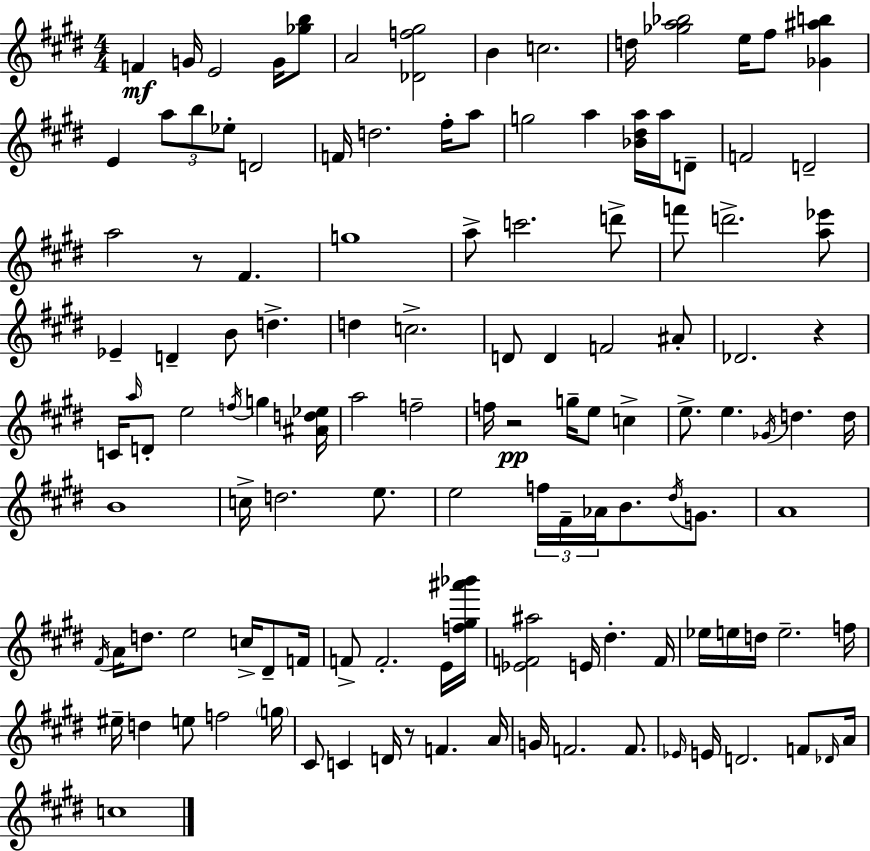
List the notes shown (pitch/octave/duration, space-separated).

F4/q G4/s E4/h G4/s [Gb5,B5]/e A4/h [Db4,F5,G#5]/h B4/q C5/h. D5/s [Gb5,A5,Bb5]/h E5/s F#5/e [Gb4,A#5,B5]/q E4/q 3(A5/e B5/e Eb5/e) D4/h F4/s D5/h. F#5/s A5/e G5/h A5/q [Bb4,D#5,A5]/s A5/s D4/e F4/h D4/h A5/h R/e F#4/q. G5/w A5/e C6/h. D6/e F6/e D6/h. [A5,Eb6]/e Eb4/q D4/q B4/e D5/q. D5/q C5/h. D4/e D4/q F4/h A#4/e Db4/h. R/q C4/s {A5/s} D4/e E5/h {F5/s} G5/q [A#4,D5,Eb5]/s A5/h F5/h F5/s R/h G5/s E5/e C5/q E5/e. E5/q. {Gb4/s} D5/q. D5/s B4/w C5/s D5/h. E5/e. E5/h 3(F5/s F#4/s Ab4/s) B4/e. {D#5/s} G4/e. A4/w {F#4/s} A4/s D5/e. E5/h C5/s D#4/e F4/s F4/e F4/h. E4/s [F5,G#5,A#6,Bb6]/s [Eb4,F4,A#5]/h E4/s D#5/q. F4/s Eb5/s E5/s D5/s E5/h. F5/s E#5/s D5/q E5/e F5/h G5/s C#4/e C4/q D4/s R/e F4/q. A4/s G4/s F4/h. F4/e. {Eb4/s} E4/s D4/h. F4/e {Db4/s} A4/s C5/w